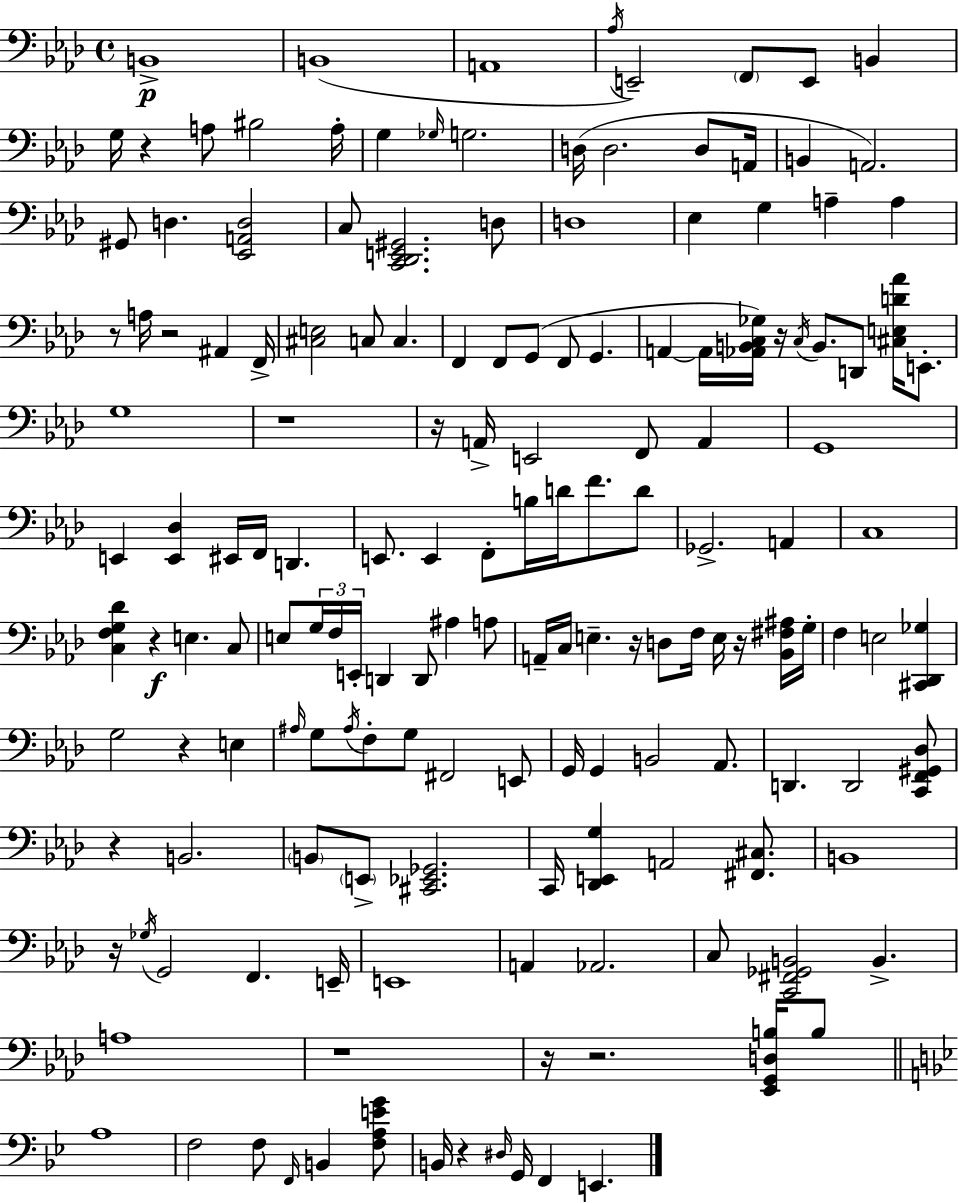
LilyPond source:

{
  \clef bass
  \time 4/4
  \defaultTimeSignature
  \key f \minor
  b,1->\p | b,1( | a,1 | \acciaccatura { aes16 } e,2--) \parenthesize f,8 e,8 b,4 | \break g16 r4 a8 bis2 a16-. | g4 \grace { ges16 } g2. | d16( d2. d8 a,16 | b,4 a,2.) | \break gis,8 d4. <ees, a, d>2 | c8 <c, des, e, gis,>2. d8 | d1 | ees4 g4 a4-- a4 | \break r8 a16 r2 ais,4 f,16-> | <cis e>2 c8 c4. | f,4 f,8 g,8( f,8 g,4. | a,4~ a,16 <aes, b, c ges>16) r16 \acciaccatura { c16 } b,8. d,8 <cis e d' aes'>16 e,8.-. | \break g1 | r1 | r16 a,16-> e,2 f,8 a,4 | g,1 | \break e,4 <e, des>4 eis,16 f,16 d,4. | e,8. e,4 f,8-. b16 d'16 f'8. d'8 | ges,2.-> a,4 | c1 | \break <c f g des'>4 r4\f e4. c8 | e8 \tuplet 3/2 { g16 f16 e,16-. } d,4 d,8 ais4 a8 | a,16-- c16 e4.-- r16 d8 f16 e16 r16 <bes, fis ais>16 g16-. | f4 e2 <cis, des, ges>4 | \break g2 r4 e4 | \grace { ais16 } g8 \acciaccatura { ais16 } f8-. g8 fis,2 e,8 | g,16 g,4 b,2 aes,8. | d,4. d,2 <c, f, gis, des>8 | \break r4 b,2. | \parenthesize b,8 \parenthesize e,8-> <cis, ees, ges,>2. | c,16 <des, e, g>4 a,2 <fis, cis>8. | b,1 | \break r16 \acciaccatura { ges16 } g,2 f,4. e,16-- | e,1 | a,4 aes,2. | c8 <c, fis, ges, b,>2 b,4.-> | \break a1 | r1 | r16 r2. <ees, g, d b>16 b8 | \bar "||" \break \key bes \major a1 | f2 f8 \grace { f,16 } b,4 <f a e' g'>8 | b,16 r4 \grace { dis16 } g,16 f,4 e,4. | \bar "|."
}